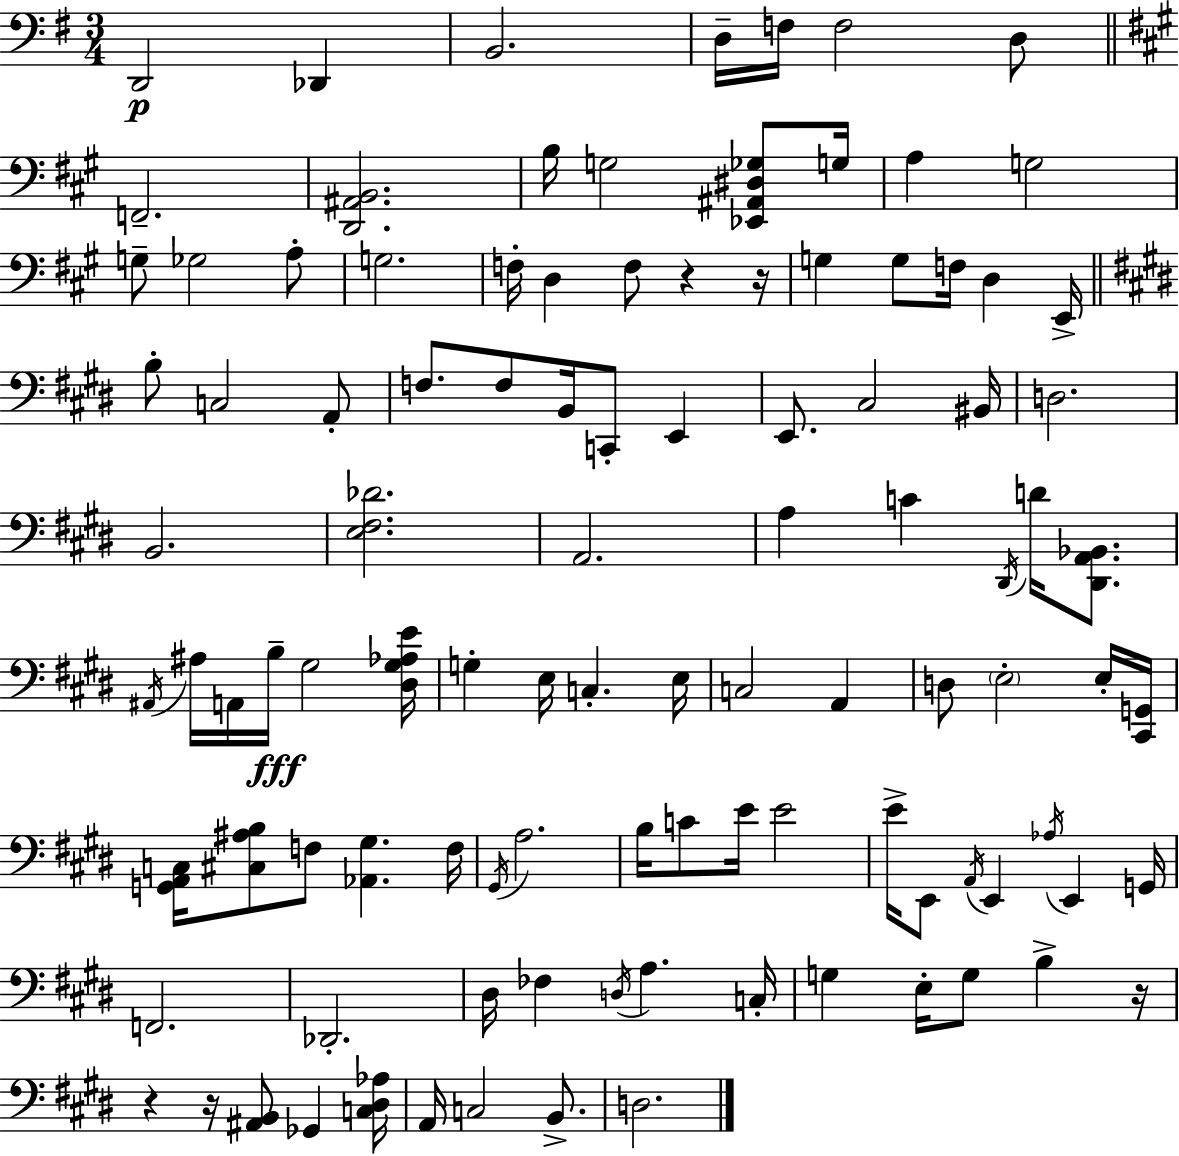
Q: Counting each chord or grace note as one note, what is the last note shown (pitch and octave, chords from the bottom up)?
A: D3